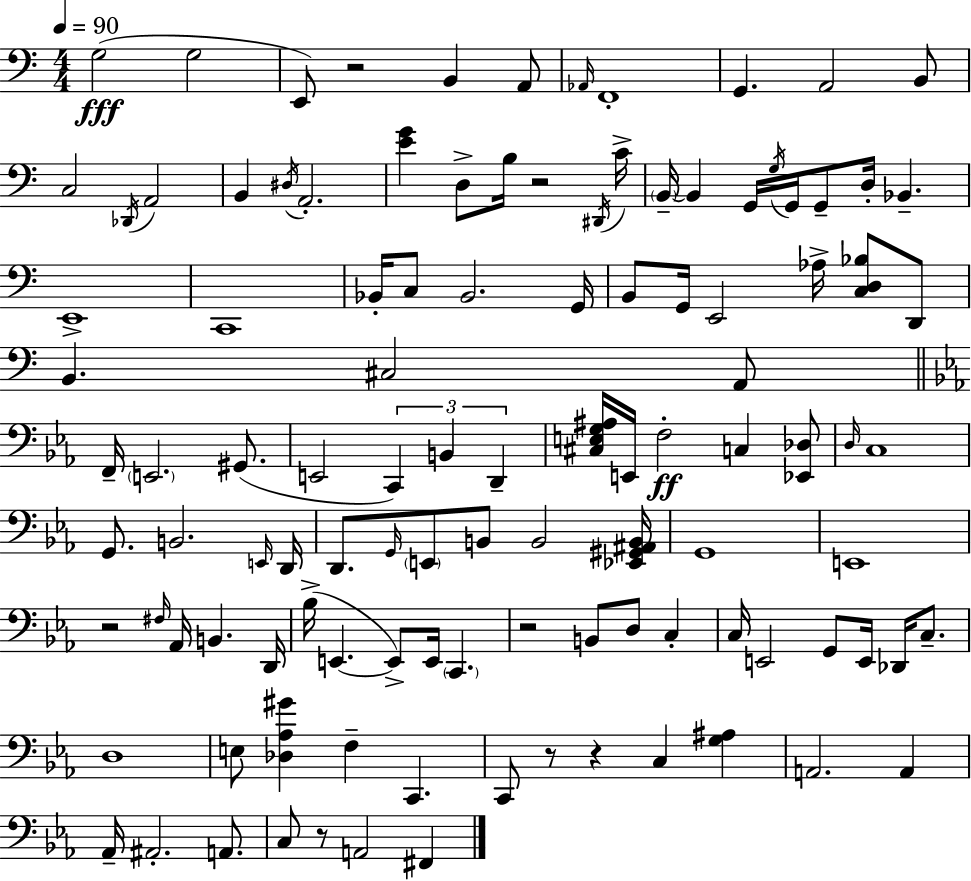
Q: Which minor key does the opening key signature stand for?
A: A minor